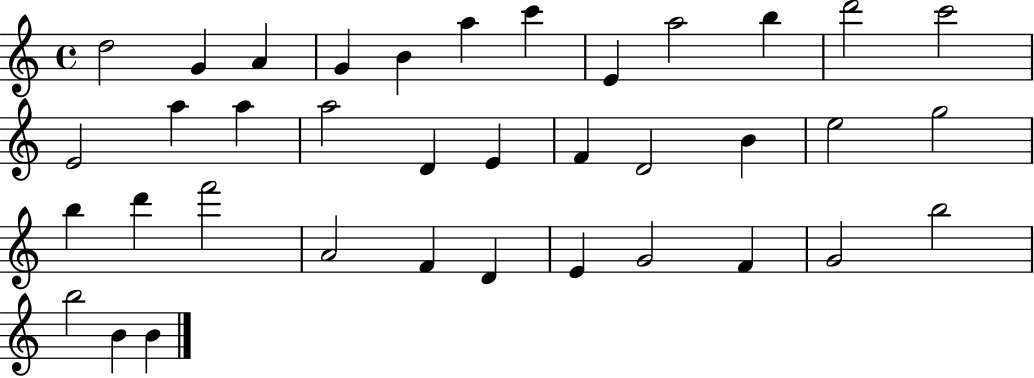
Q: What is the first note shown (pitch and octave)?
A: D5